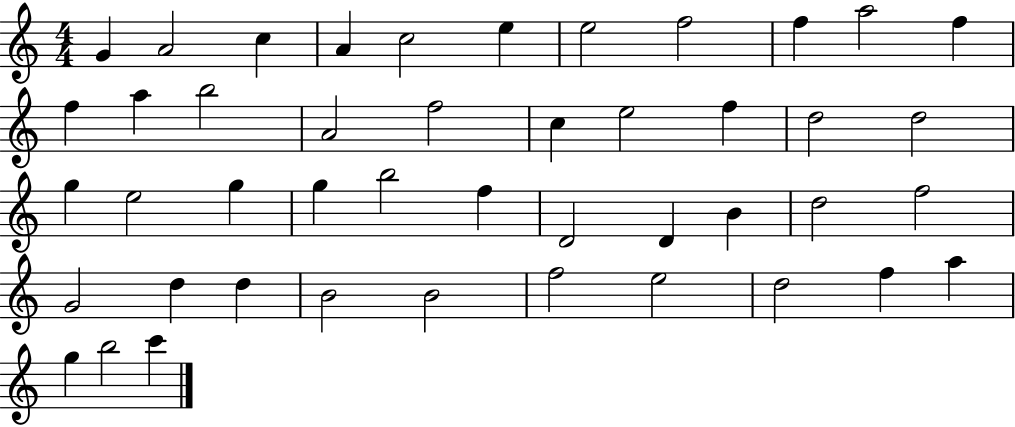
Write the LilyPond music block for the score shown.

{
  \clef treble
  \numericTimeSignature
  \time 4/4
  \key c \major
  g'4 a'2 c''4 | a'4 c''2 e''4 | e''2 f''2 | f''4 a''2 f''4 | \break f''4 a''4 b''2 | a'2 f''2 | c''4 e''2 f''4 | d''2 d''2 | \break g''4 e''2 g''4 | g''4 b''2 f''4 | d'2 d'4 b'4 | d''2 f''2 | \break g'2 d''4 d''4 | b'2 b'2 | f''2 e''2 | d''2 f''4 a''4 | \break g''4 b''2 c'''4 | \bar "|."
}